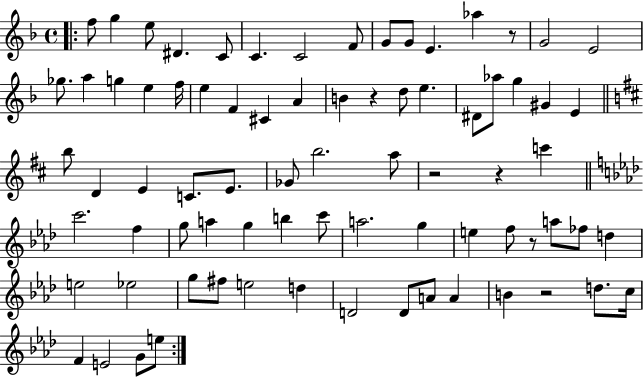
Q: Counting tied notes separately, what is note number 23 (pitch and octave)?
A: A4